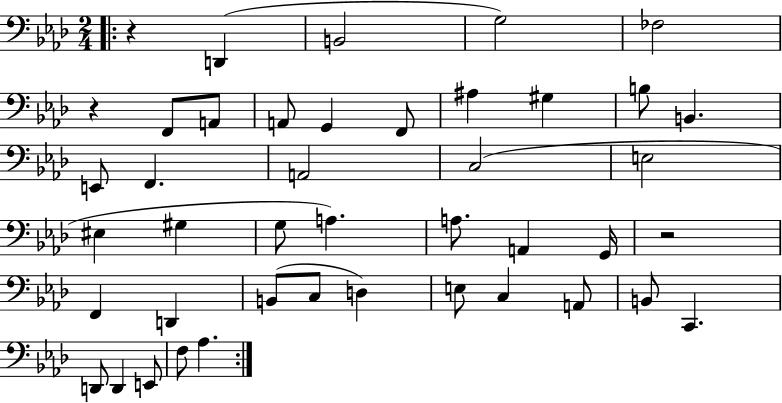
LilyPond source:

{
  \clef bass
  \numericTimeSignature
  \time 2/4
  \key aes \major
  \repeat volta 2 { \bar ".|:" r4 d,4( | b,2 | g2) | fes2 | \break r4 f,8 a,8 | a,8 g,4 f,8 | ais4 gis4 | b8 b,4. | \break e,8 f,4. | a,2 | c2( | e2 | \break eis4 gis4 | g8 a4.) | a8. a,4 g,16 | r2 | \break f,4 d,4 | b,8( c8 d4) | e8 c4 a,8 | b,8 c,4. | \break d,8 d,4 e,8 | f8 aes4. | }
}